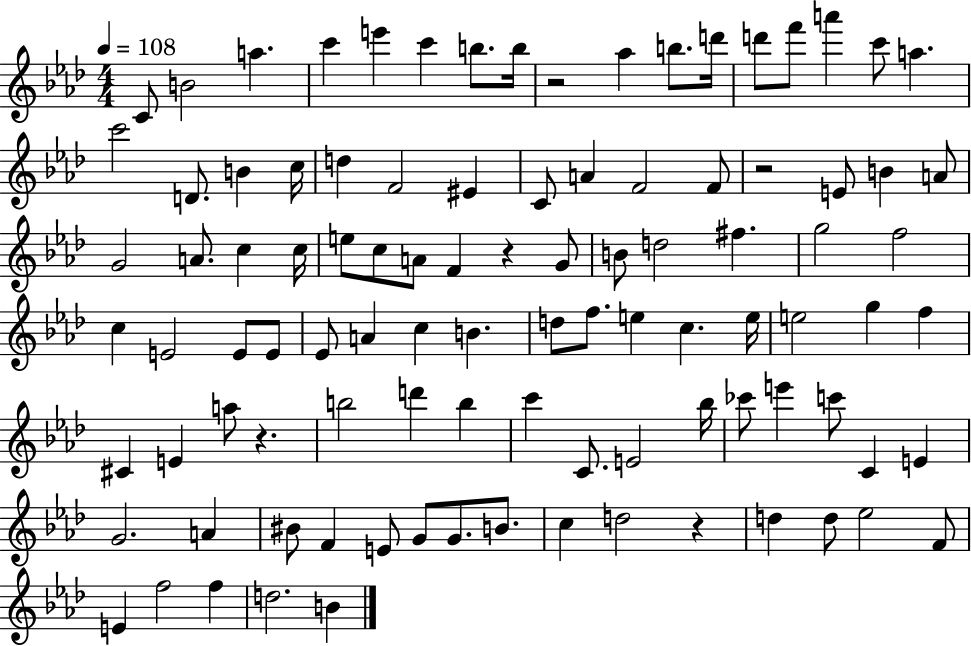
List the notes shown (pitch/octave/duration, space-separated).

C4/e B4/h A5/q. C6/q E6/q C6/q B5/e. B5/s R/h Ab5/q B5/e. D6/s D6/e F6/e A6/q C6/e A5/q. C6/h D4/e. B4/q C5/s D5/q F4/h E#4/q C4/e A4/q F4/h F4/e R/h E4/e B4/q A4/e G4/h A4/e. C5/q C5/s E5/e C5/e A4/e F4/q R/q G4/e B4/e D5/h F#5/q. G5/h F5/h C5/q E4/h E4/e E4/e Eb4/e A4/q C5/q B4/q. D5/e F5/e. E5/q C5/q. E5/s E5/h G5/q F5/q C#4/q E4/q A5/e R/q. B5/h D6/q B5/q C6/q C4/e. E4/h Bb5/s Cb6/e E6/q C6/e C4/q E4/q G4/h. A4/q B#4/e F4/q E4/e G4/e G4/e. B4/e. C5/q D5/h R/q D5/q D5/e Eb5/h F4/e E4/q F5/h F5/q D5/h. B4/q